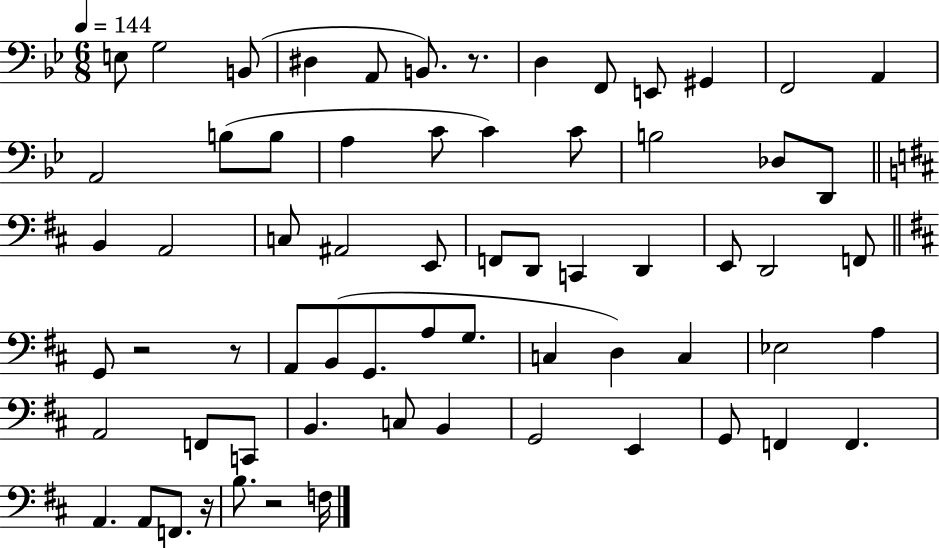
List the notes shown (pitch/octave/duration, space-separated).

E3/e G3/h B2/e D#3/q A2/e B2/e. R/e. D3/q F2/e E2/e G#2/q F2/h A2/q A2/h B3/e B3/e A3/q C4/e C4/q C4/e B3/h Db3/e D2/e B2/q A2/h C3/e A#2/h E2/e F2/e D2/e C2/q D2/q E2/e D2/h F2/e G2/e R/h R/e A2/e B2/e G2/e. A3/e G3/e. C3/q D3/q C3/q Eb3/h A3/q A2/h F2/e C2/e B2/q. C3/e B2/q G2/h E2/q G2/e F2/q F2/q. A2/q. A2/e F2/e. R/s B3/e. R/h F3/s